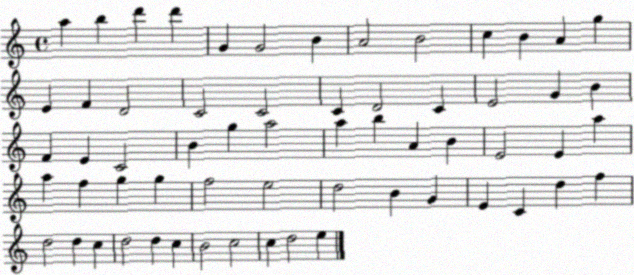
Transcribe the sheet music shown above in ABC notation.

X:1
T:
M:C
L:1/8
K:C
a2 b2 d'2 d'2 | G2 G4 B2 | A4 B4 | c2 B2 A2 g2 |
E2 F2 D4 | C4 C4 | C2 D4 C2 | E4 G2 B2 |
F2 E2 C4 | B2 g2 a4 | a2 b2 A2 B2 | E4 E2 a2 |
a2 f2 g2 g2 | f4 e4 | d4 B2 G2 | E2 C2 d2 f2 |
d4 d2 c2 | d4 d2 c2 | B4 c4 | c2 d4 e2 |]